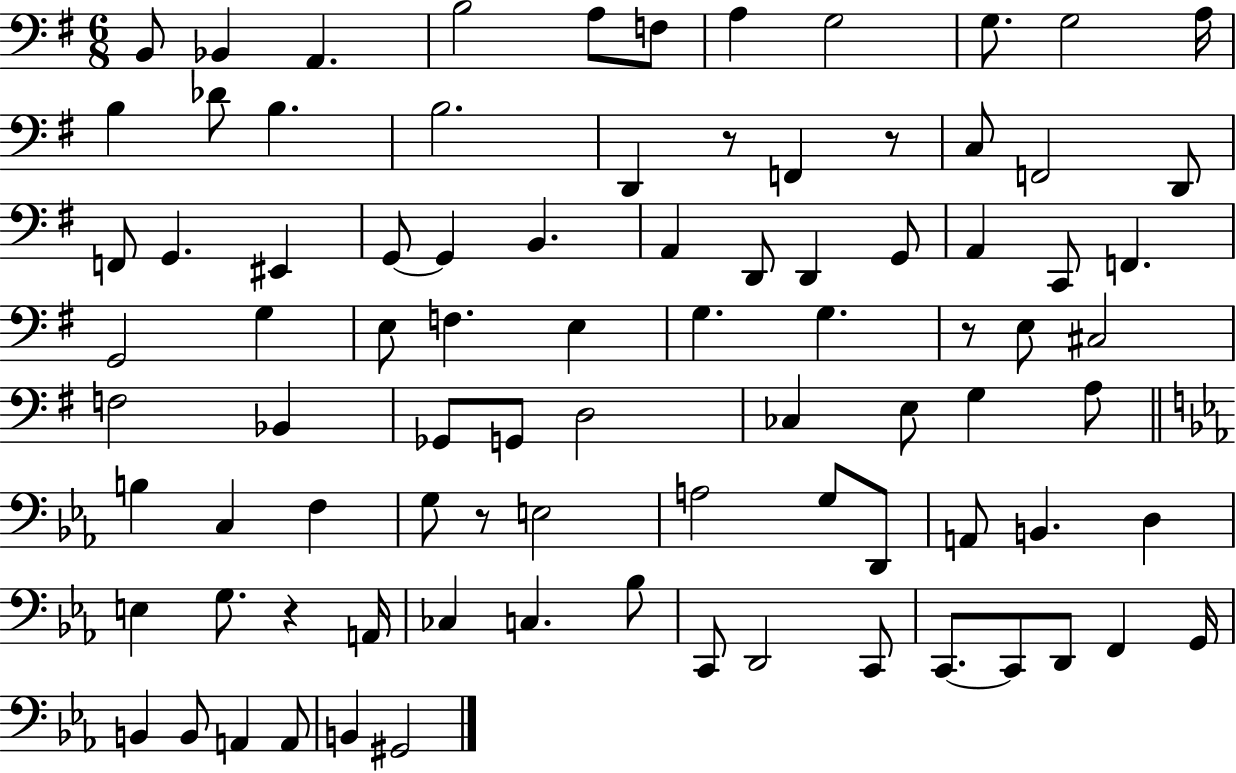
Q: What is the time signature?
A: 6/8